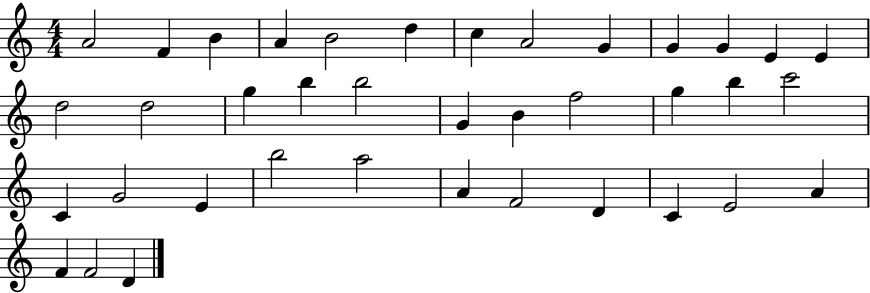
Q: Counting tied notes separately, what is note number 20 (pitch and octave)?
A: B4